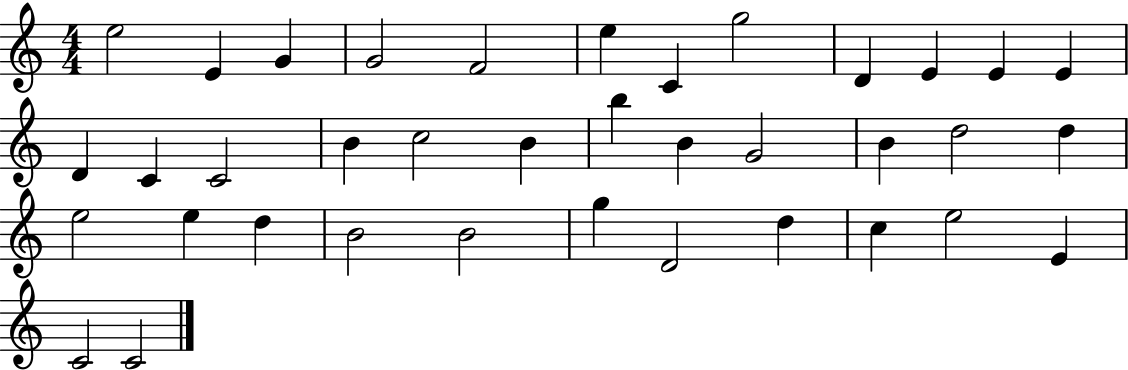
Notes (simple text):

E5/h E4/q G4/q G4/h F4/h E5/q C4/q G5/h D4/q E4/q E4/q E4/q D4/q C4/q C4/h B4/q C5/h B4/q B5/q B4/q G4/h B4/q D5/h D5/q E5/h E5/q D5/q B4/h B4/h G5/q D4/h D5/q C5/q E5/h E4/q C4/h C4/h